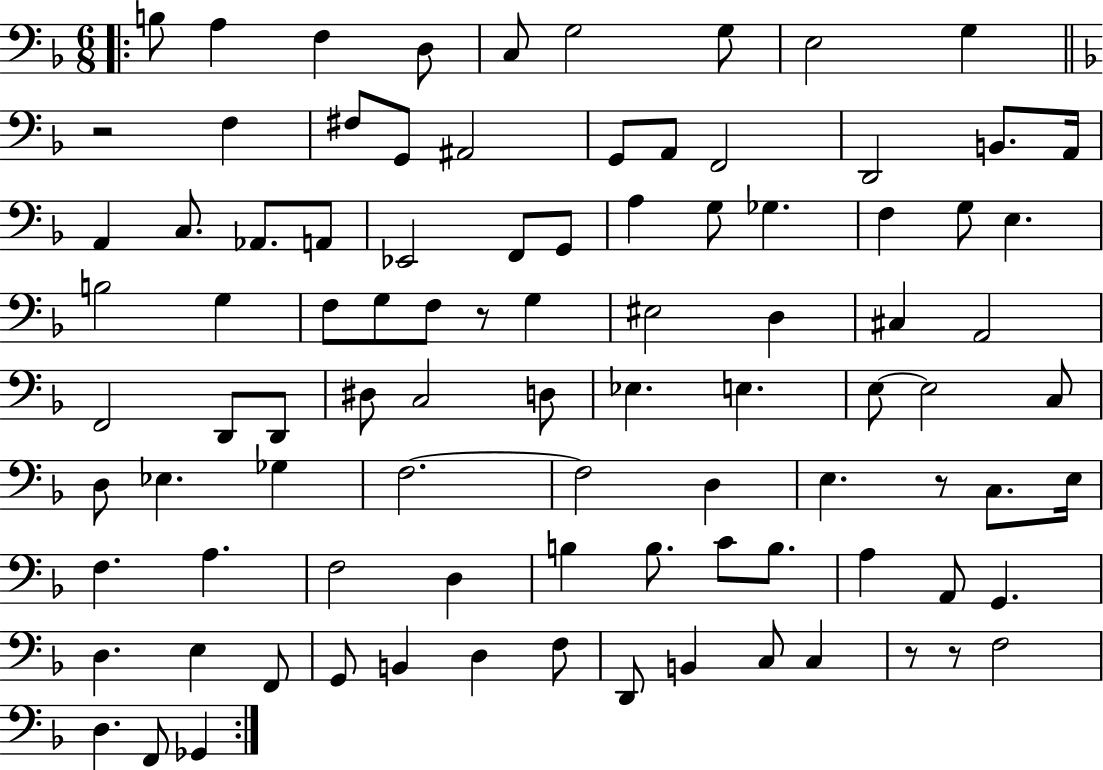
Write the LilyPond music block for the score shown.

{
  \clef bass
  \numericTimeSignature
  \time 6/8
  \key f \major
  \repeat volta 2 { \bar ".|:" b8 a4 f4 d8 | c8 g2 g8 | e2 g4 | \bar "||" \break \key f \major r2 f4 | fis8 g,8 ais,2 | g,8 a,8 f,2 | d,2 b,8. a,16 | \break a,4 c8. aes,8. a,8 | ees,2 f,8 g,8 | a4 g8 ges4. | f4 g8 e4. | \break b2 g4 | f8 g8 f8 r8 g4 | eis2 d4 | cis4 a,2 | \break f,2 d,8 d,8 | dis8 c2 d8 | ees4. e4. | e8~ e2 c8 | \break d8 ees4. ges4 | f2.~ | f2 d4 | e4. r8 c8. e16 | \break f4. a4. | f2 d4 | b4 b8. c'8 b8. | a4 a,8 g,4. | \break d4. e4 f,8 | g,8 b,4 d4 f8 | d,8 b,4 c8 c4 | r8 r8 f2 | \break d4. f,8 ges,4 | }
}